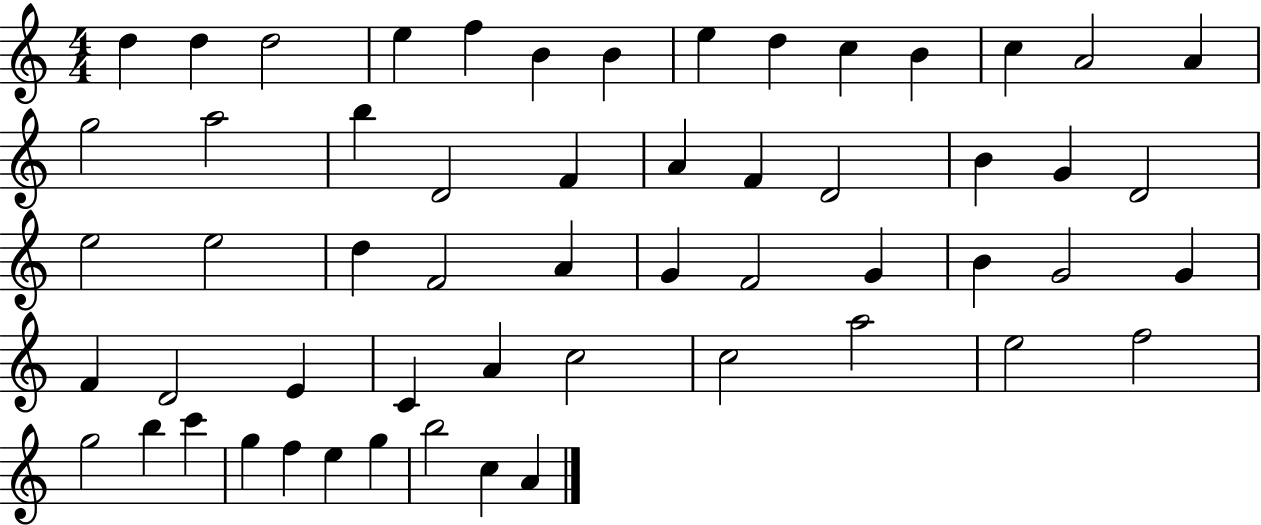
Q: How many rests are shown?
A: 0